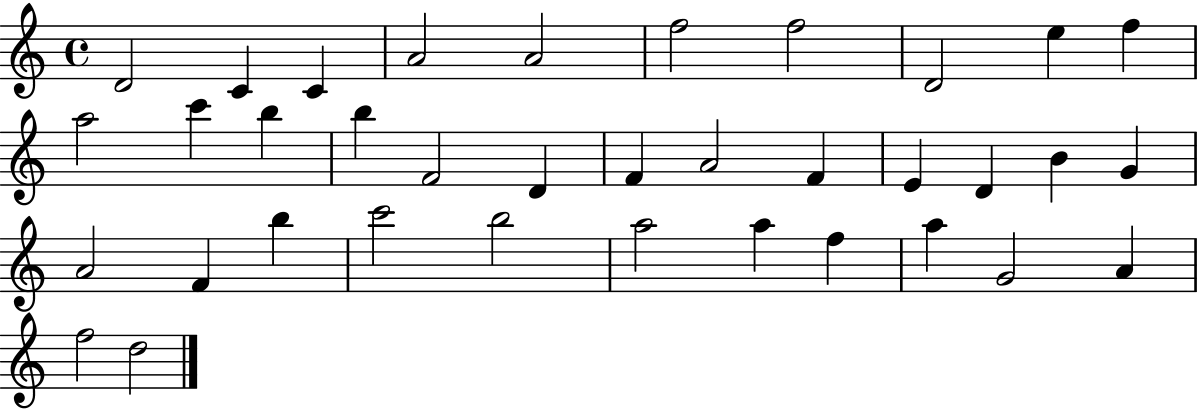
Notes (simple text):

D4/h C4/q C4/q A4/h A4/h F5/h F5/h D4/h E5/q F5/q A5/h C6/q B5/q B5/q F4/h D4/q F4/q A4/h F4/q E4/q D4/q B4/q G4/q A4/h F4/q B5/q C6/h B5/h A5/h A5/q F5/q A5/q G4/h A4/q F5/h D5/h